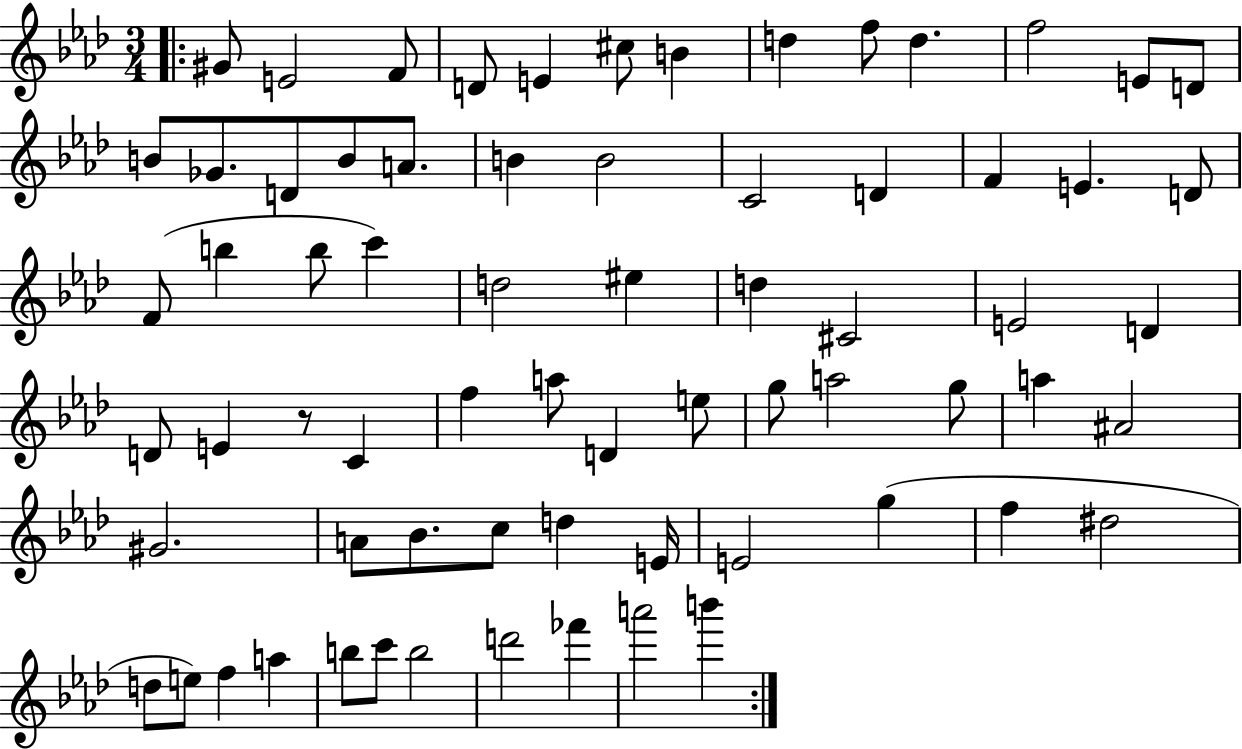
G#4/e E4/h F4/e D4/e E4/q C#5/e B4/q D5/q F5/e D5/q. F5/h E4/e D4/e B4/e Gb4/e. D4/e B4/e A4/e. B4/q B4/h C4/h D4/q F4/q E4/q. D4/e F4/e B5/q B5/e C6/q D5/h E#5/q D5/q C#4/h E4/h D4/q D4/e E4/q R/e C4/q F5/q A5/e D4/q E5/e G5/e A5/h G5/e A5/q A#4/h G#4/h. A4/e Bb4/e. C5/e D5/q E4/s E4/h G5/q F5/q D#5/h D5/e E5/e F5/q A5/q B5/e C6/e B5/h D6/h Fb6/q A6/h B6/q